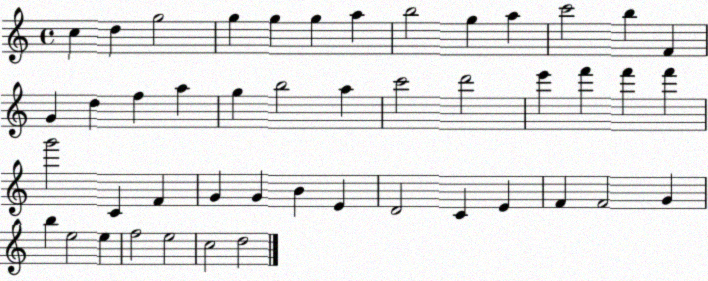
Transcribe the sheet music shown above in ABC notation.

X:1
T:
M:C
L:1/8
K:C
c2 d2 g4 | g2 g2 g2 a2 | b4 g2 a2 | c'4 b2 F2 |
G2 d2 f2 a2 | g2 b4 a2 | c'4 d'4 | e'2 f'2 f'2 f'2 |
g'4 C2 F2 | G2 G2 B2 E2 | D4 C2 E2 | F2 F4 G2 |
b2 e4 e2 | f4 e4 | c4 d4 |]